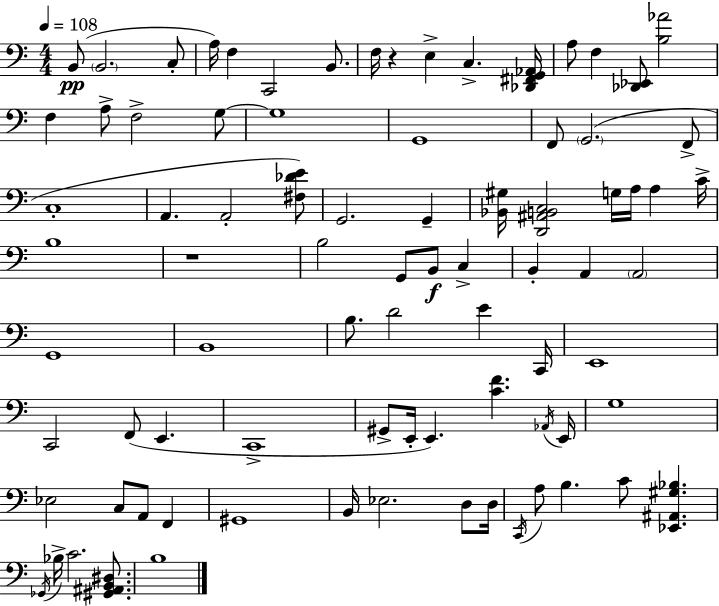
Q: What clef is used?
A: bass